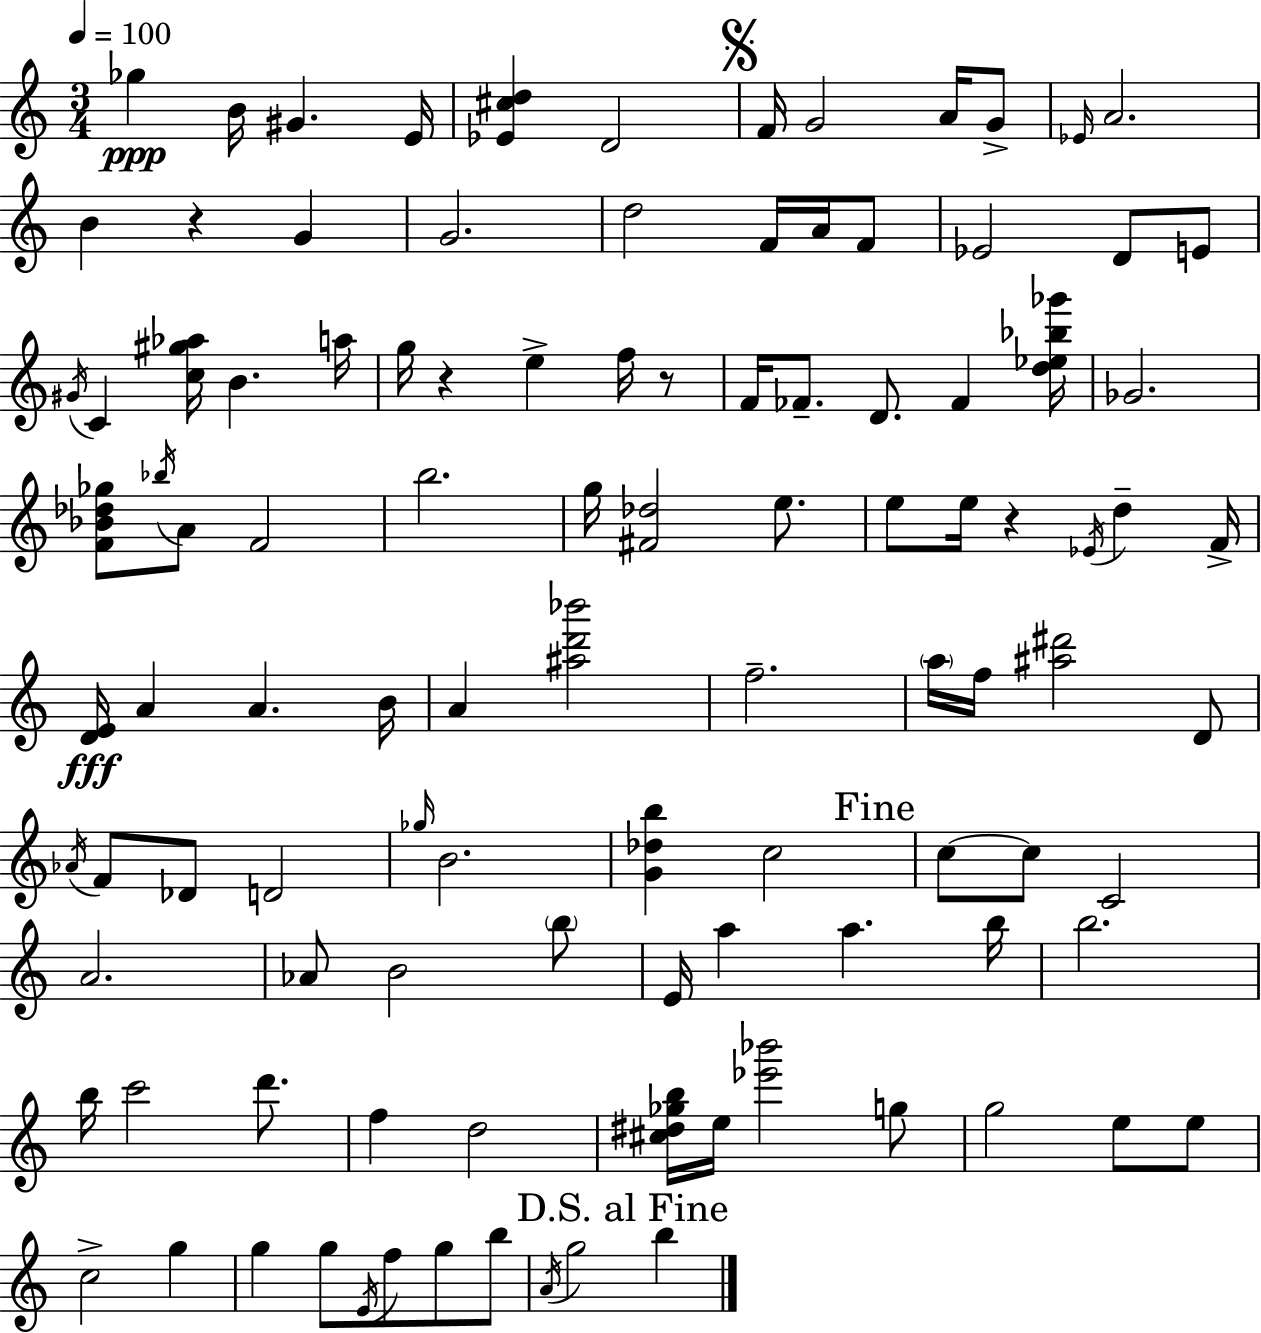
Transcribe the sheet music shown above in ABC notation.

X:1
T:
M:3/4
L:1/8
Q:1/4=100
K:C
!ppp!_g2 B/2 ^G3 E/2 | [_E^cd]2 D4 !segno!| F/2 G4 A/2 !accent!G | {_E/2} A6 |
B2 z2 G2 | G6 | d4 F/2 A/2 F | _E4 D =E |
{/^G/2} C2 [c^g_a]/2 B3 =a/2 | g/2 z2 !accent!e2 f/2 z | F/2 !tenuto!_F3/2 D3/2 _F2 [d_e_b_g']/2 | _G6 |
[F_B_d_g] {/_b/2} A F4 | b6 | g/2 [^F_d]4 e3/2 | e e/2 z2 {/_E/2} !tenuto!d2 !accent!F/2 |
!fff![DE]/2 A2 A3 B/2 | A2 [^ad'_b']4 | !tenuto!f6 | a/2 f/2 [^a^d']4 =D |
{/_A/2} F _D =D4 | {_g/2} B6 | [G_db]2 c4 "^Fine"| c- c C4 |
A6 | _A B4 b | E/2 a2 a3 b/2 | b6 |
b/2 c'4 d'3/2 | f2 d4 | [^c^d_gb]/2 e/2 [_e'_b']4 =g | g4 e e |
!accent!c4 g2 | g2 g {/E/2} f g b | {/A/2} g4 b2 "^D.S. al Fine"|]